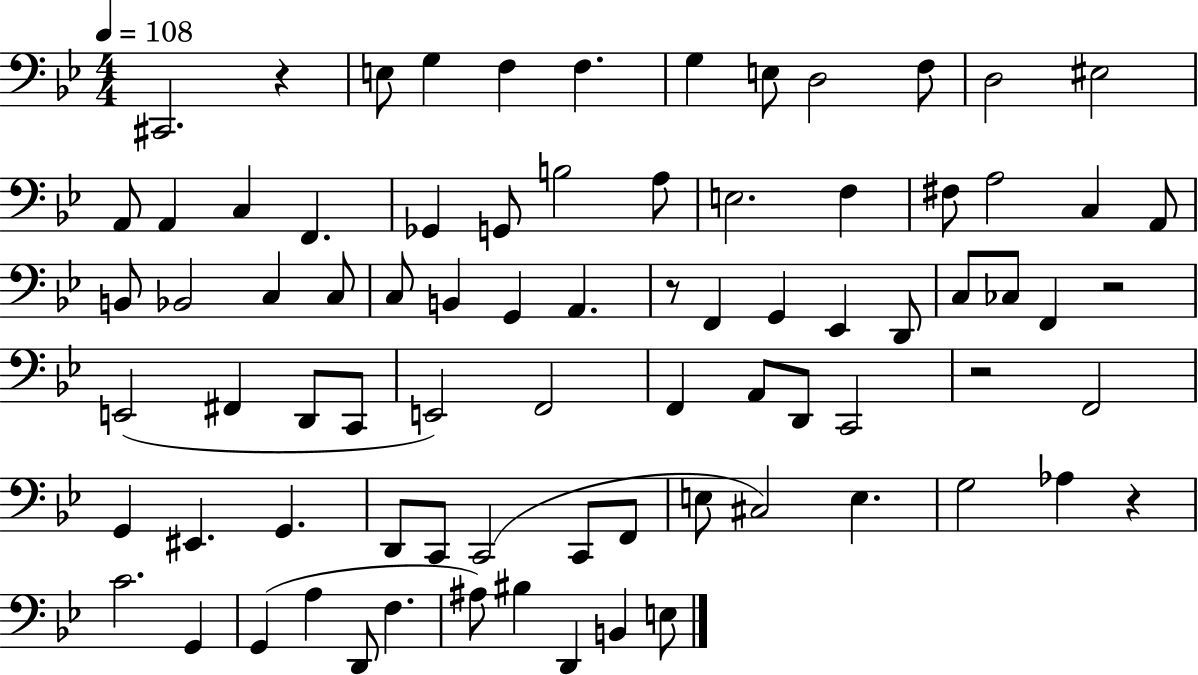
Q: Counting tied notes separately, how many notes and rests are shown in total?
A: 80